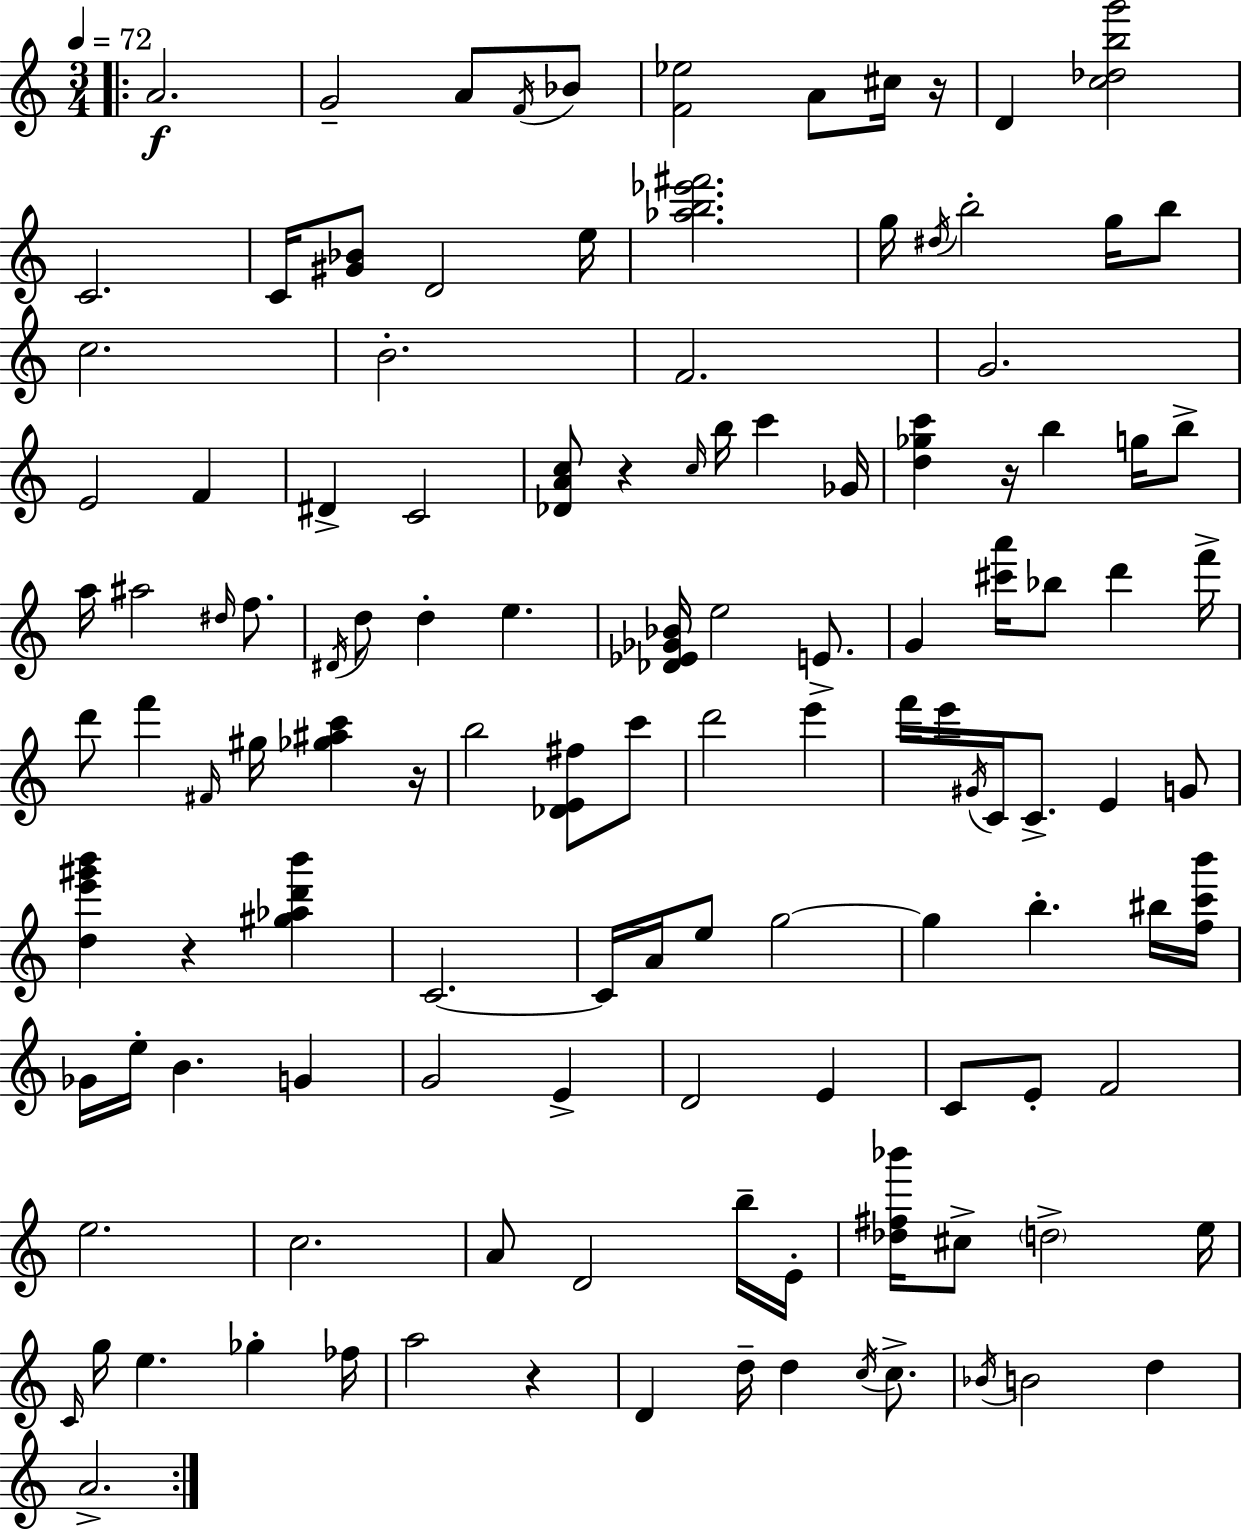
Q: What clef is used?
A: treble